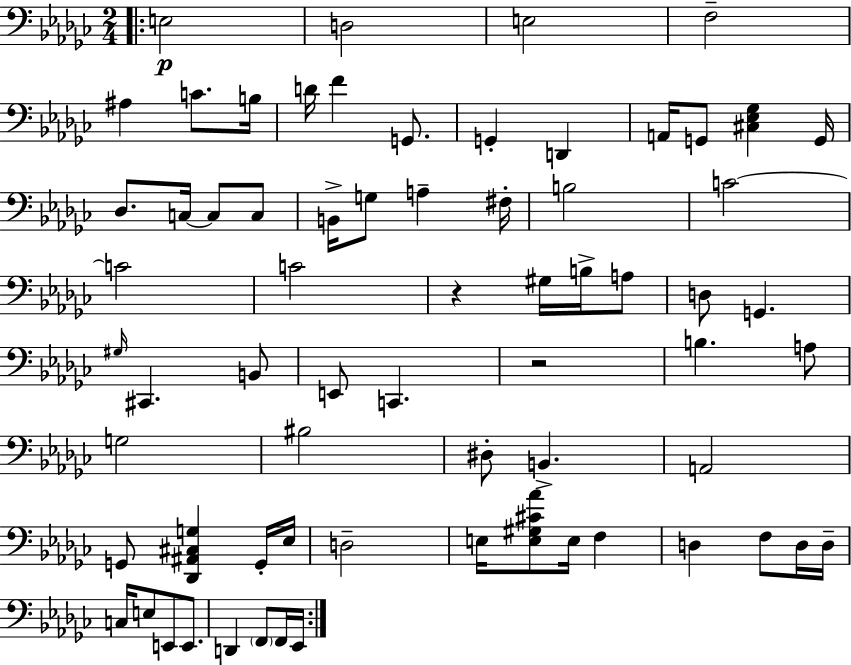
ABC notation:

X:1
T:
M:2/4
L:1/8
K:Ebm clef=bass
|: !p!=E,4 | =D,4 | =E,4 | !tenuto!F,4 |
^A,2 =C3/2 =B,/2 | =D/2 F2 =G,,3/2 | .=G,,2 =D,,2 | =A,,/2 =G,, [^C,E,_G,]2 =G,,/2 |
D,3/2 =C,/2- =C, =C, | !accent!=B,,/2 =G, !tenuto!=A,2 .^F,/2 | =B,4 | =C4- |
=C4 | =C4 | z2 ^G,/2 !accent!=B,/2 =A, | =D, =G,,3 |
{^G,/2} ^C,,3 =B,, | =E,, =C,,3 | z4 | =B,3 =A, |
=G,4 | ^B,4 | .^D, !accent!=B,,3 | =A,,4 |
=G,, [D,,^A,,^C,=G,]2 .=G,,/2 E,/2 | !tenuto!=D,4 | =E,/2 [=E,^G,^CA] =E,/2 F,2 | =D,2 F, =D,/2 !tenuto!=D,/2 |
=C,/2 =E, =E,, =E,,3/2 | =D,,2 F,, F,,/2 E,,/2 :|